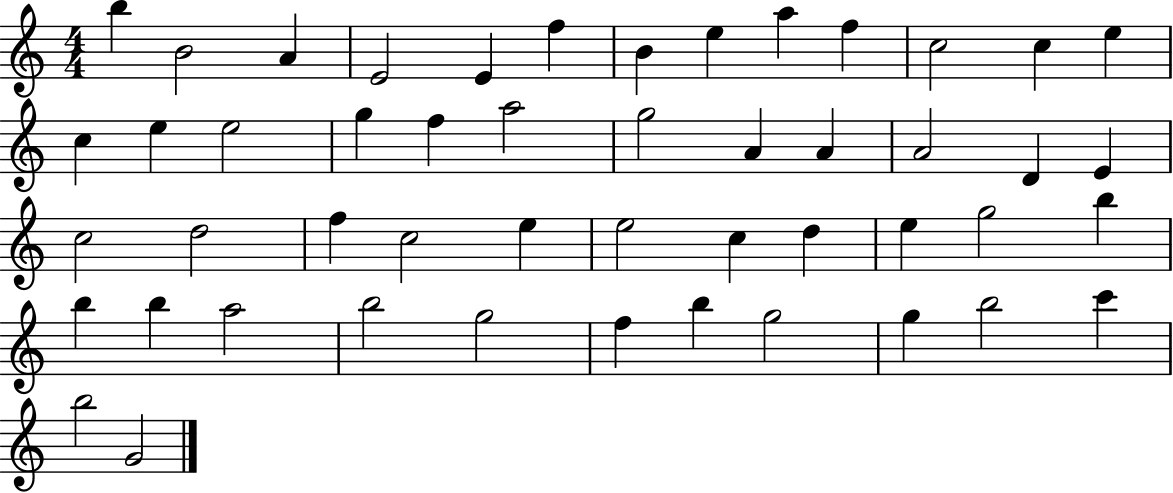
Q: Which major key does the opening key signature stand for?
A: C major